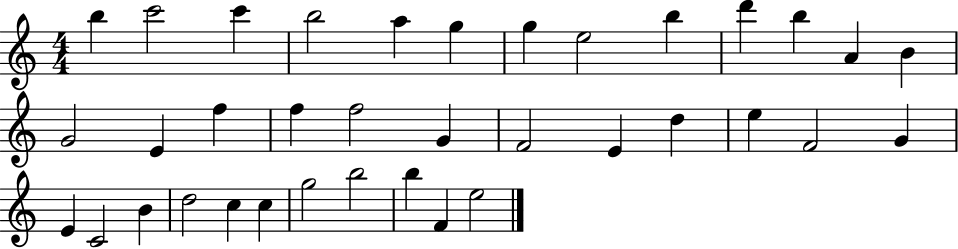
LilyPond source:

{
  \clef treble
  \numericTimeSignature
  \time 4/4
  \key c \major
  b''4 c'''2 c'''4 | b''2 a''4 g''4 | g''4 e''2 b''4 | d'''4 b''4 a'4 b'4 | \break g'2 e'4 f''4 | f''4 f''2 g'4 | f'2 e'4 d''4 | e''4 f'2 g'4 | \break e'4 c'2 b'4 | d''2 c''4 c''4 | g''2 b''2 | b''4 f'4 e''2 | \break \bar "|."
}